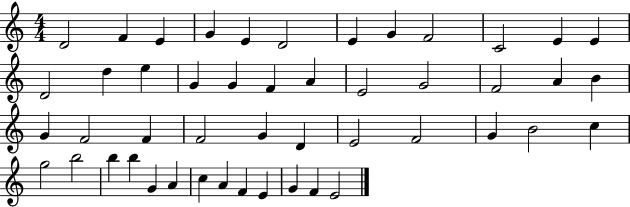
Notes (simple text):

D4/h F4/q E4/q G4/q E4/q D4/h E4/q G4/q F4/h C4/h E4/q E4/q D4/h D5/q E5/q G4/q G4/q F4/q A4/q E4/h G4/h F4/h A4/q B4/q G4/q F4/h F4/q F4/h G4/q D4/q E4/h F4/h G4/q B4/h C5/q G5/h B5/h B5/q B5/q G4/q A4/q C5/q A4/q F4/q E4/q G4/q F4/q E4/h